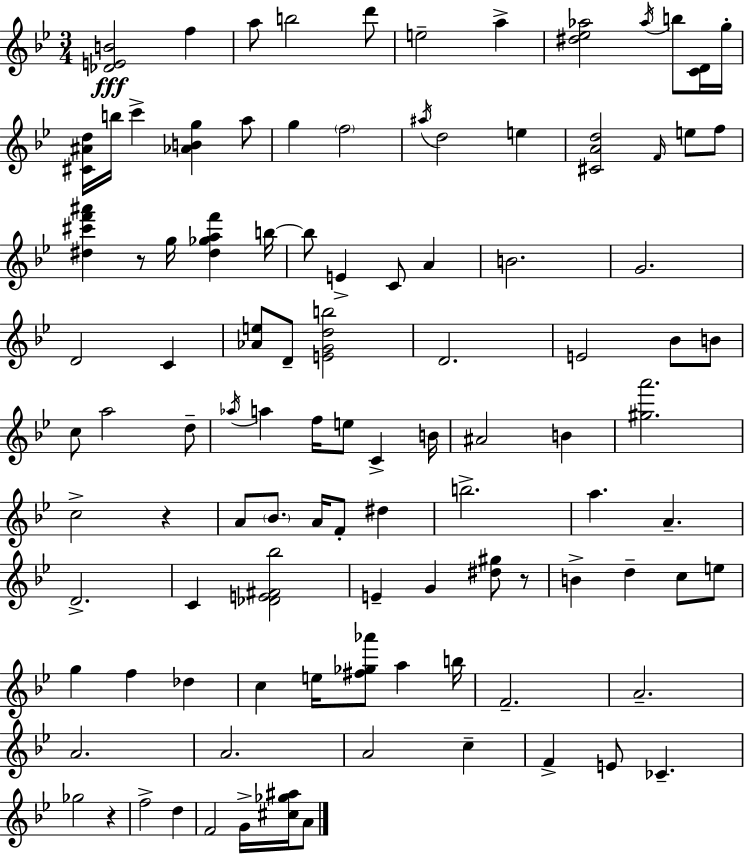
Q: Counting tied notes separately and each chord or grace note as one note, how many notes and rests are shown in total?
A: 104